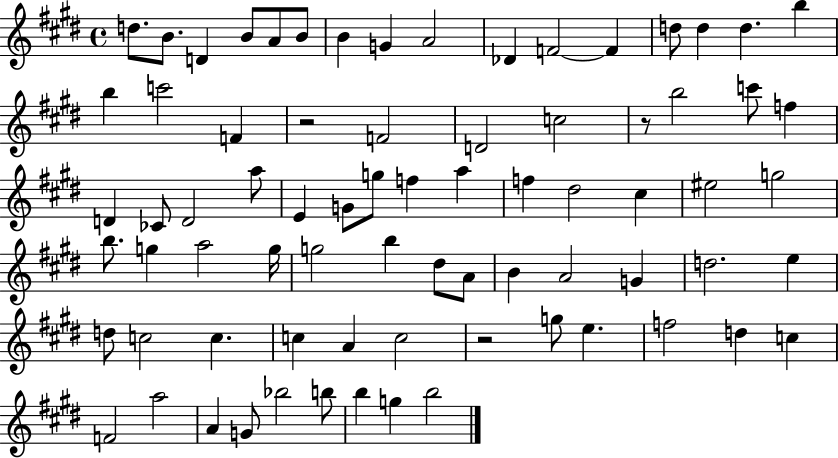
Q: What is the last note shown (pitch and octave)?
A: B5